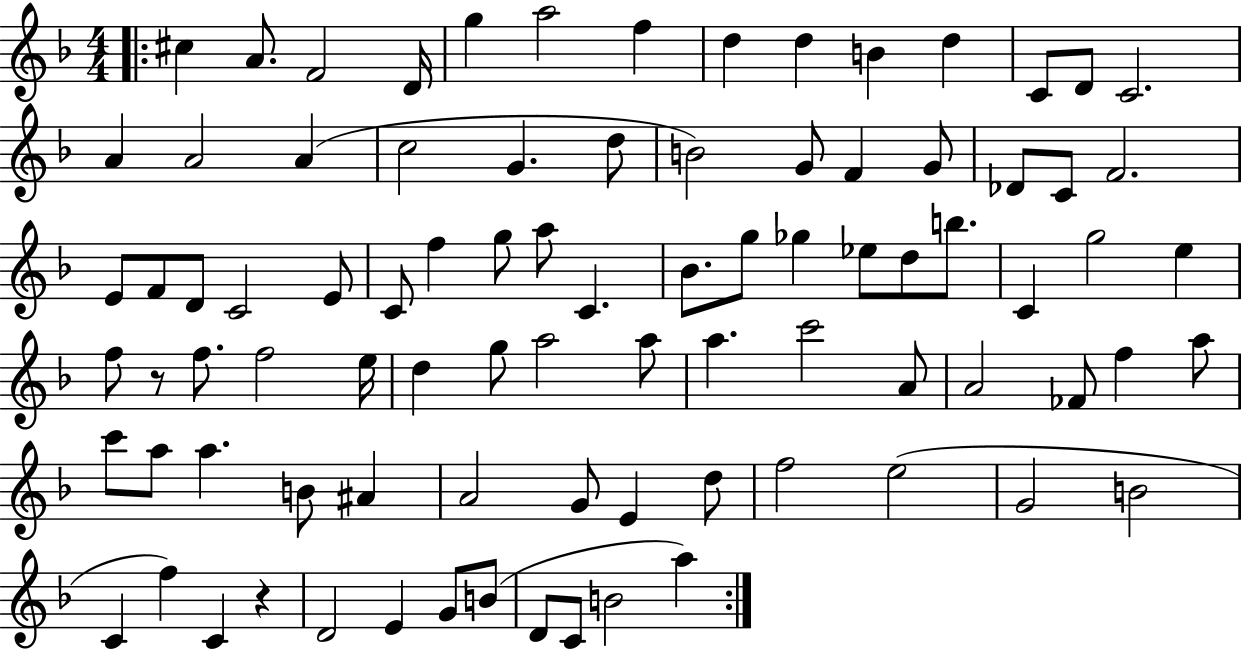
{
  \clef treble
  \numericTimeSignature
  \time 4/4
  \key f \major
  \repeat volta 2 { \bar ".|:" cis''4 a'8. f'2 d'16 | g''4 a''2 f''4 | d''4 d''4 b'4 d''4 | c'8 d'8 c'2. | \break a'4 a'2 a'4( | c''2 g'4. d''8 | b'2) g'8 f'4 g'8 | des'8 c'8 f'2. | \break e'8 f'8 d'8 c'2 e'8 | c'8 f''4 g''8 a''8 c'4. | bes'8. g''8 ges''4 ees''8 d''8 b''8. | c'4 g''2 e''4 | \break f''8 r8 f''8. f''2 e''16 | d''4 g''8 a''2 a''8 | a''4. c'''2 a'8 | a'2 fes'8 f''4 a''8 | \break c'''8 a''8 a''4. b'8 ais'4 | a'2 g'8 e'4 d''8 | f''2 e''2( | g'2 b'2 | \break c'4 f''4) c'4 r4 | d'2 e'4 g'8 b'8( | d'8 c'8 b'2 a''4) | }
}